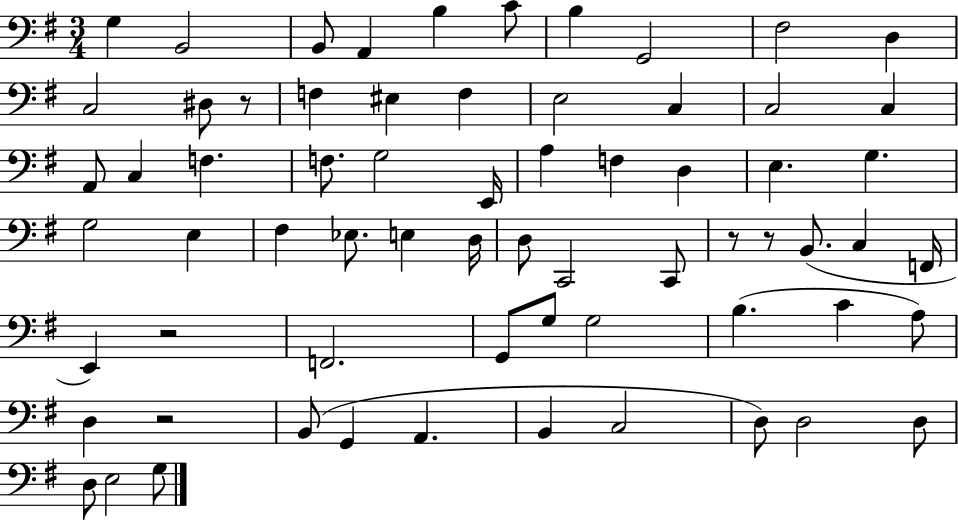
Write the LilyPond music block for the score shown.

{
  \clef bass
  \numericTimeSignature
  \time 3/4
  \key g \major
  g4 b,2 | b,8 a,4 b4 c'8 | b4 g,2 | fis2 d4 | \break c2 dis8 r8 | f4 eis4 f4 | e2 c4 | c2 c4 | \break a,8 c4 f4. | f8. g2 e,16 | a4 f4 d4 | e4. g4. | \break g2 e4 | fis4 ees8. e4 d16 | d8 c,2 c,8 | r8 r8 b,8.( c4 f,16 | \break e,4) r2 | f,2. | g,8 g8 g2 | b4.( c'4 a8) | \break d4 r2 | b,8( g,4 a,4. | b,4 c2 | d8) d2 d8 | \break d8 e2 g8 | \bar "|."
}